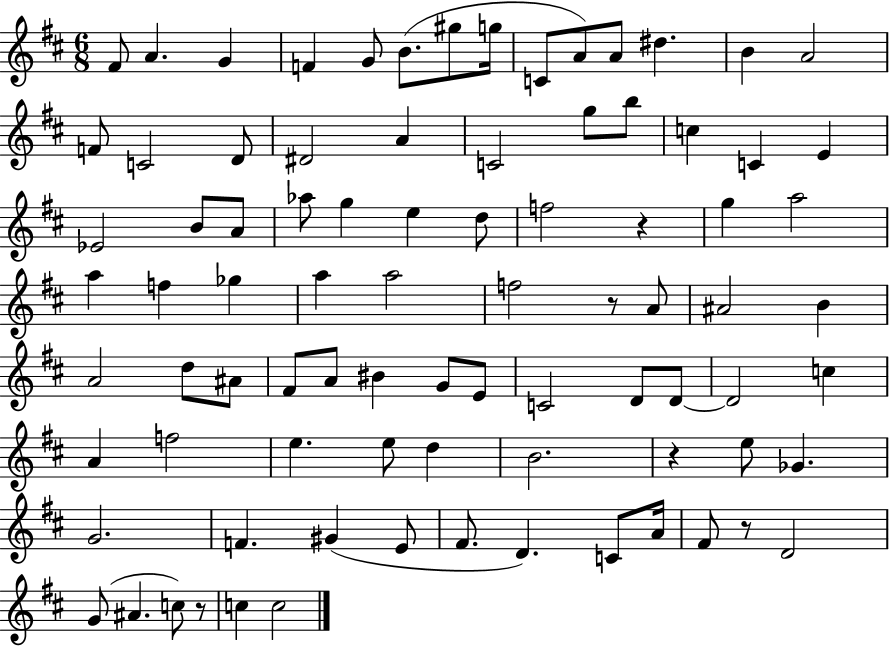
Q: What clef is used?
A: treble